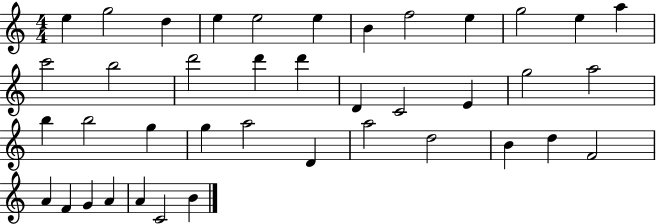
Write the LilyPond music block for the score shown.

{
  \clef treble
  \numericTimeSignature
  \time 4/4
  \key c \major
  e''4 g''2 d''4 | e''4 e''2 e''4 | b'4 f''2 e''4 | g''2 e''4 a''4 | \break c'''2 b''2 | d'''2 d'''4 d'''4 | d'4 c'2 e'4 | g''2 a''2 | \break b''4 b''2 g''4 | g''4 a''2 d'4 | a''2 d''2 | b'4 d''4 f'2 | \break a'4 f'4 g'4 a'4 | a'4 c'2 b'4 | \bar "|."
}